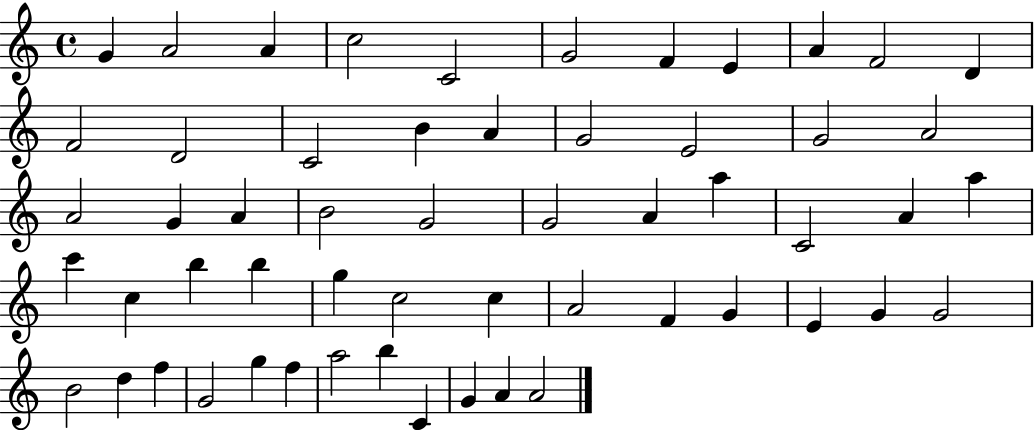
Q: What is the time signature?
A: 4/4